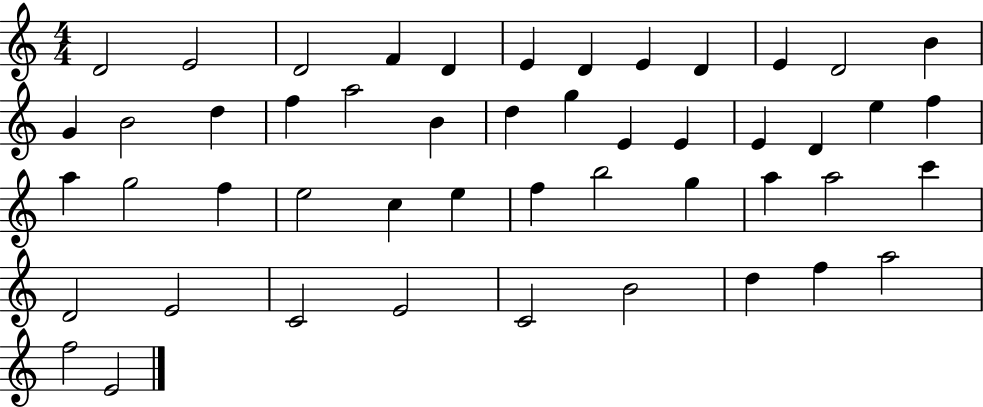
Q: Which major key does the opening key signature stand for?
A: C major